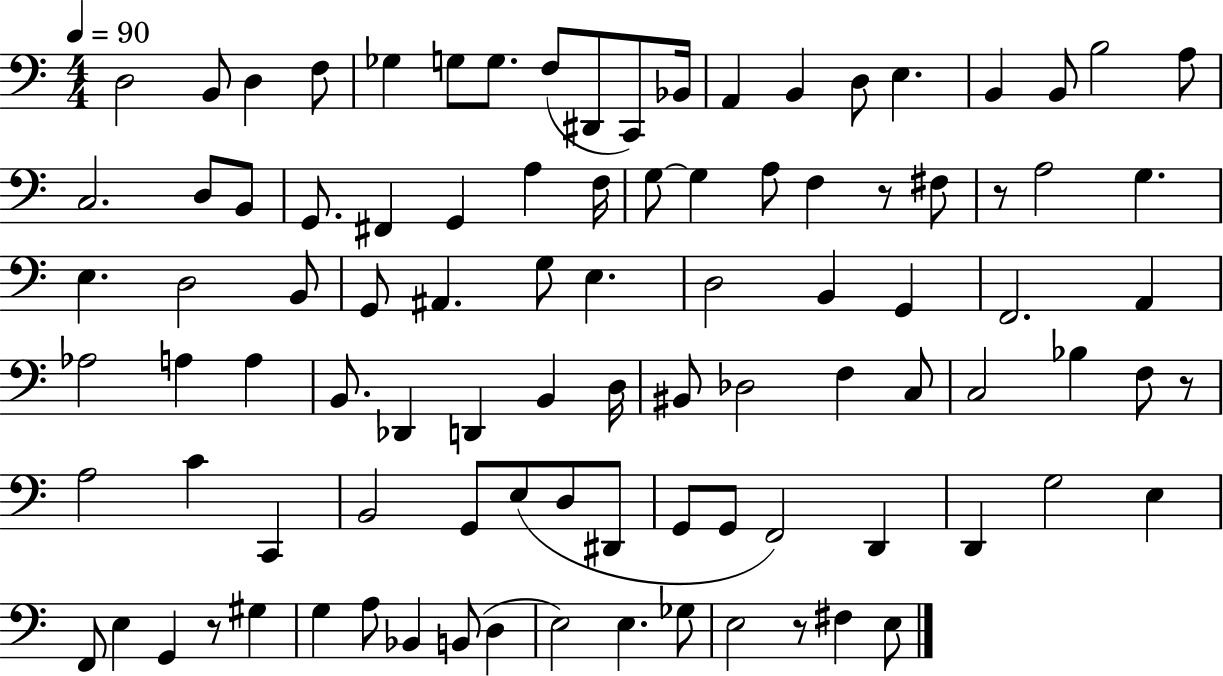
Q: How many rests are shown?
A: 5